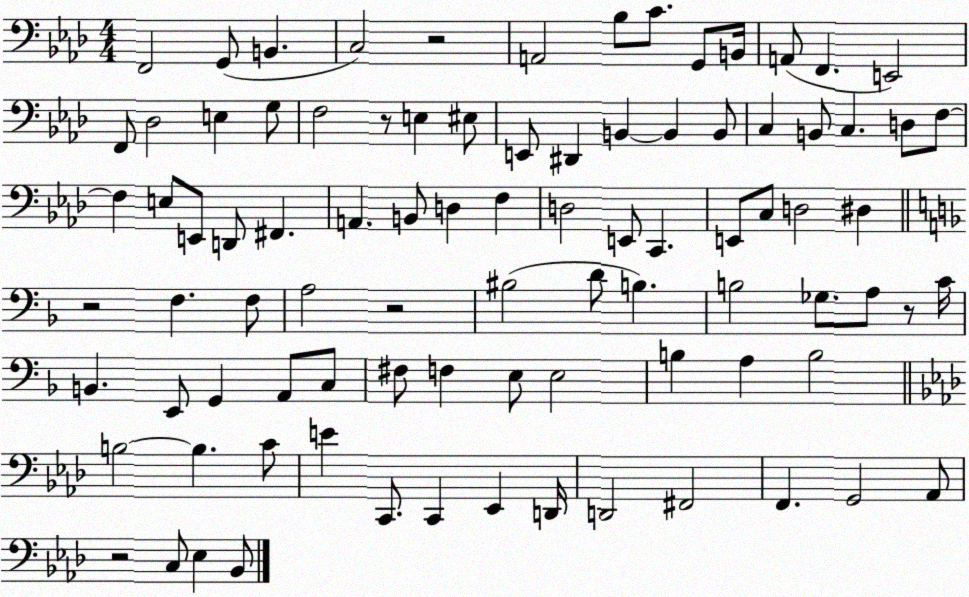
X:1
T:
M:4/4
L:1/8
K:Ab clef=bass
F,,4 (G,, =B,,3 | C,4) z4 | =A,,4 B, C3/2 G,, =B,,/2 | (=A,, F,,3 =E,,4) |
F,, D,4 =E,2 G, | F,4 z =E,2 ^E, | =E,, ^D,,2 =B,,2- =B,,2 =B,, | C,2 =B,, C,3 =D, F,- |
F,2 =E, =E,, =D,, ^F,,3 | =A,,3 =B,, =D,2 F,2 | =D,4 =E,, C,,3 | =E,, C, =D,4 ^D,2 ||
K:Dm clef=bass
z4 F,3 F, | A,4 z4 | (^B,4 D =B,3) | =B,4 _G,3/2 A, z C/2 |
=B,,3 E,, G,,2 A,, C, | ^F, =F,2 E, E,4 | =B,2 A,2 =B,4 ||
K:Ab clef=bass
=B,4- =B,3 C | =E2 C,,3/2 C,,2 _E,,2 =D,,/2 | =D,,4 ^F,,4 | F,,3 G,,4 A,, |
z4 C, E,2 B,, |]